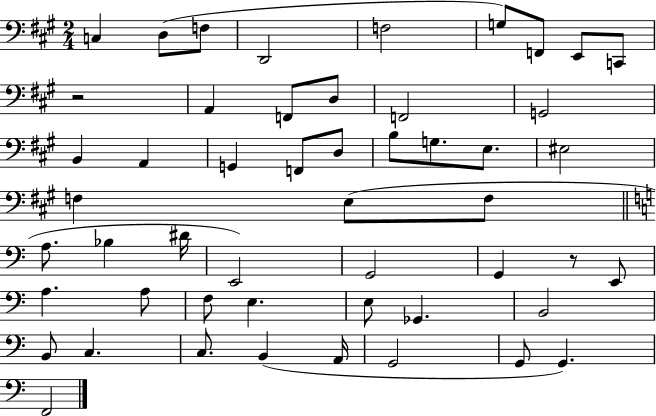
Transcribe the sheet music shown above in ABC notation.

X:1
T:
M:2/4
L:1/8
K:A clef=bass
=C,2 (D, =F, | D,,4 | =F,4 | =G,) =F,, E,, =C,, |
z4 | A,,2 =F,, D, | =F,,4 | =G,,4 |
B,,2 A,,2 | =G,,2 =F,, D, | B, =G,3/2 E,3/2 | ^E,4 |
=F,2 (E, =F, ||
K:C clef=bass
A,3/2 _B,2 ^D/2 | E,,4) | G,,4 | G,,2 z E,, |
A,3 A, | F, E,3 | E, _G,,3 | B,,4 |
B,, C,3 | C,3/2 (B,,2 A,,/2 | G,,4 | G,, G,,3) |
F,,4 |]